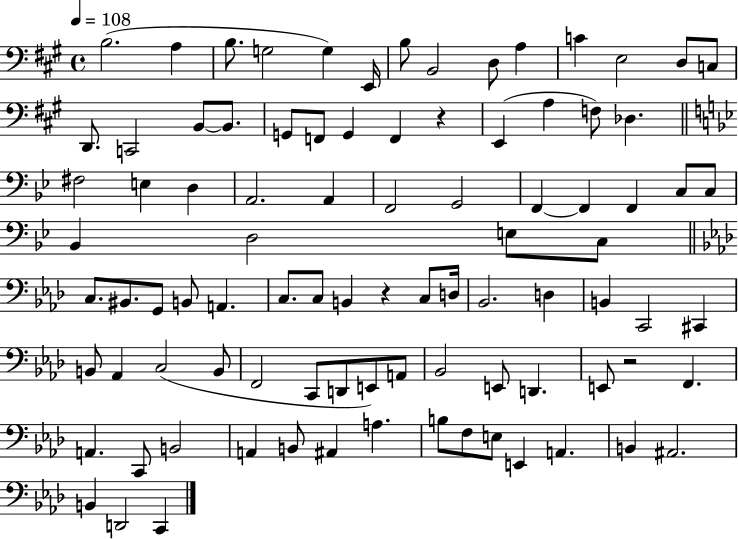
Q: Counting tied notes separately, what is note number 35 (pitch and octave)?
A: F2